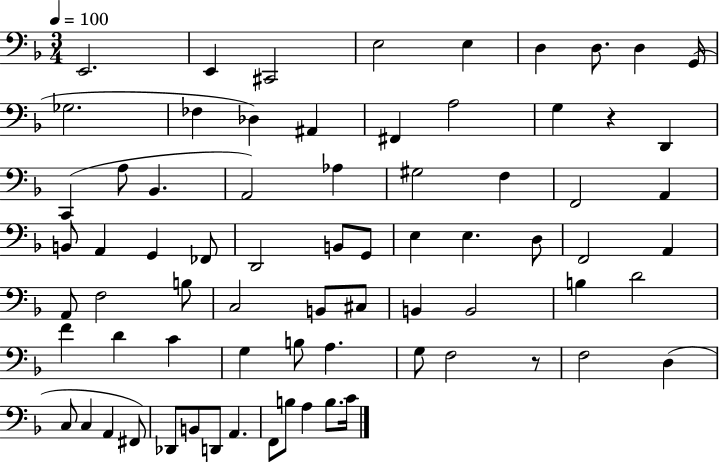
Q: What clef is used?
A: bass